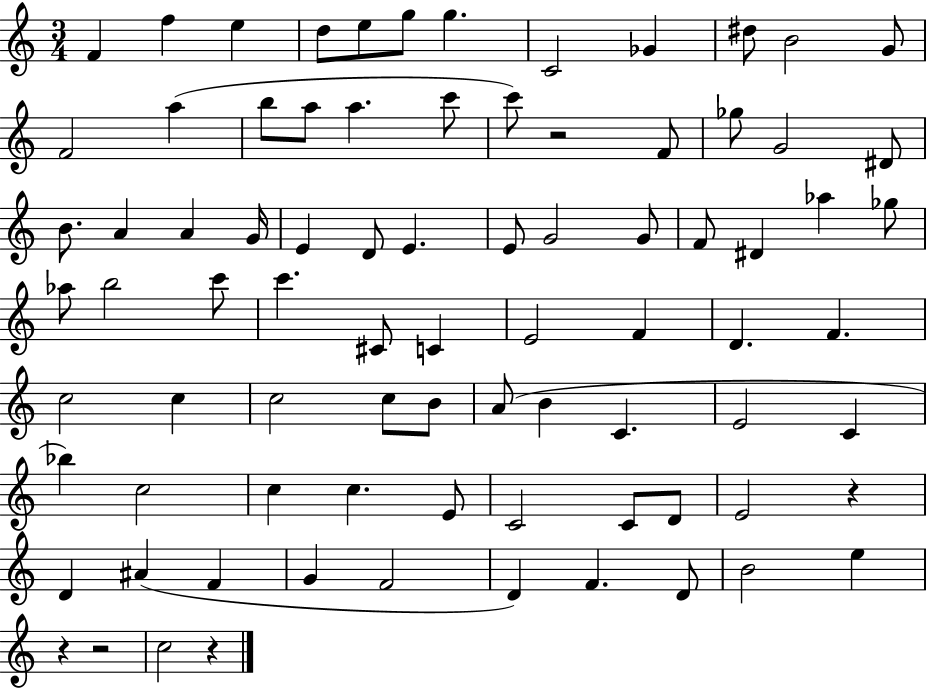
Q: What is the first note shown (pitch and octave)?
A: F4